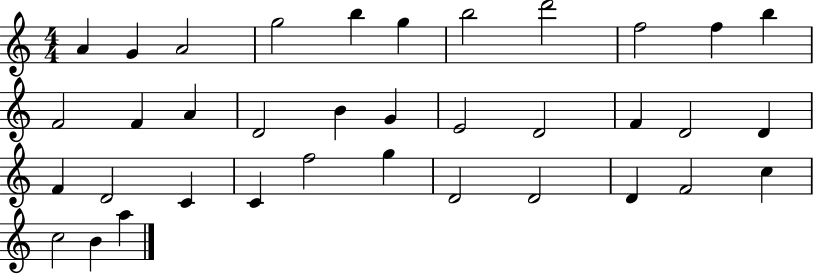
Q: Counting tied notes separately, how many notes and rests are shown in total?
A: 36